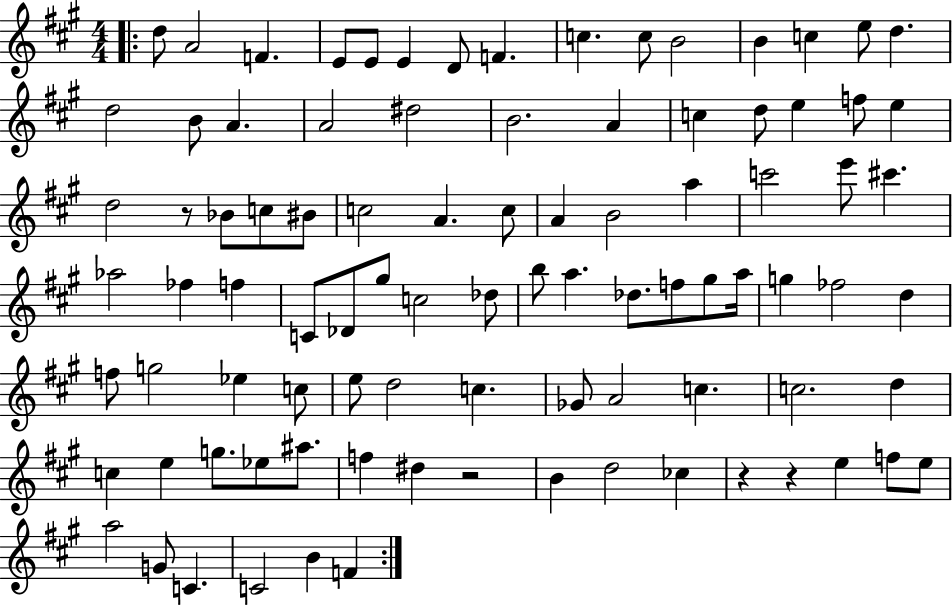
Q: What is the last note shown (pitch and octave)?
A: F4